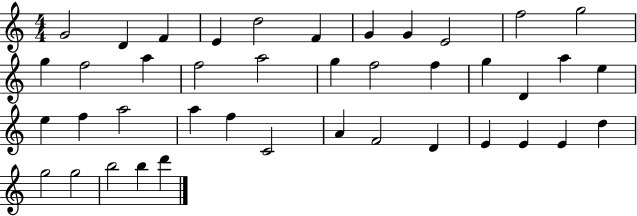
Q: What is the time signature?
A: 4/4